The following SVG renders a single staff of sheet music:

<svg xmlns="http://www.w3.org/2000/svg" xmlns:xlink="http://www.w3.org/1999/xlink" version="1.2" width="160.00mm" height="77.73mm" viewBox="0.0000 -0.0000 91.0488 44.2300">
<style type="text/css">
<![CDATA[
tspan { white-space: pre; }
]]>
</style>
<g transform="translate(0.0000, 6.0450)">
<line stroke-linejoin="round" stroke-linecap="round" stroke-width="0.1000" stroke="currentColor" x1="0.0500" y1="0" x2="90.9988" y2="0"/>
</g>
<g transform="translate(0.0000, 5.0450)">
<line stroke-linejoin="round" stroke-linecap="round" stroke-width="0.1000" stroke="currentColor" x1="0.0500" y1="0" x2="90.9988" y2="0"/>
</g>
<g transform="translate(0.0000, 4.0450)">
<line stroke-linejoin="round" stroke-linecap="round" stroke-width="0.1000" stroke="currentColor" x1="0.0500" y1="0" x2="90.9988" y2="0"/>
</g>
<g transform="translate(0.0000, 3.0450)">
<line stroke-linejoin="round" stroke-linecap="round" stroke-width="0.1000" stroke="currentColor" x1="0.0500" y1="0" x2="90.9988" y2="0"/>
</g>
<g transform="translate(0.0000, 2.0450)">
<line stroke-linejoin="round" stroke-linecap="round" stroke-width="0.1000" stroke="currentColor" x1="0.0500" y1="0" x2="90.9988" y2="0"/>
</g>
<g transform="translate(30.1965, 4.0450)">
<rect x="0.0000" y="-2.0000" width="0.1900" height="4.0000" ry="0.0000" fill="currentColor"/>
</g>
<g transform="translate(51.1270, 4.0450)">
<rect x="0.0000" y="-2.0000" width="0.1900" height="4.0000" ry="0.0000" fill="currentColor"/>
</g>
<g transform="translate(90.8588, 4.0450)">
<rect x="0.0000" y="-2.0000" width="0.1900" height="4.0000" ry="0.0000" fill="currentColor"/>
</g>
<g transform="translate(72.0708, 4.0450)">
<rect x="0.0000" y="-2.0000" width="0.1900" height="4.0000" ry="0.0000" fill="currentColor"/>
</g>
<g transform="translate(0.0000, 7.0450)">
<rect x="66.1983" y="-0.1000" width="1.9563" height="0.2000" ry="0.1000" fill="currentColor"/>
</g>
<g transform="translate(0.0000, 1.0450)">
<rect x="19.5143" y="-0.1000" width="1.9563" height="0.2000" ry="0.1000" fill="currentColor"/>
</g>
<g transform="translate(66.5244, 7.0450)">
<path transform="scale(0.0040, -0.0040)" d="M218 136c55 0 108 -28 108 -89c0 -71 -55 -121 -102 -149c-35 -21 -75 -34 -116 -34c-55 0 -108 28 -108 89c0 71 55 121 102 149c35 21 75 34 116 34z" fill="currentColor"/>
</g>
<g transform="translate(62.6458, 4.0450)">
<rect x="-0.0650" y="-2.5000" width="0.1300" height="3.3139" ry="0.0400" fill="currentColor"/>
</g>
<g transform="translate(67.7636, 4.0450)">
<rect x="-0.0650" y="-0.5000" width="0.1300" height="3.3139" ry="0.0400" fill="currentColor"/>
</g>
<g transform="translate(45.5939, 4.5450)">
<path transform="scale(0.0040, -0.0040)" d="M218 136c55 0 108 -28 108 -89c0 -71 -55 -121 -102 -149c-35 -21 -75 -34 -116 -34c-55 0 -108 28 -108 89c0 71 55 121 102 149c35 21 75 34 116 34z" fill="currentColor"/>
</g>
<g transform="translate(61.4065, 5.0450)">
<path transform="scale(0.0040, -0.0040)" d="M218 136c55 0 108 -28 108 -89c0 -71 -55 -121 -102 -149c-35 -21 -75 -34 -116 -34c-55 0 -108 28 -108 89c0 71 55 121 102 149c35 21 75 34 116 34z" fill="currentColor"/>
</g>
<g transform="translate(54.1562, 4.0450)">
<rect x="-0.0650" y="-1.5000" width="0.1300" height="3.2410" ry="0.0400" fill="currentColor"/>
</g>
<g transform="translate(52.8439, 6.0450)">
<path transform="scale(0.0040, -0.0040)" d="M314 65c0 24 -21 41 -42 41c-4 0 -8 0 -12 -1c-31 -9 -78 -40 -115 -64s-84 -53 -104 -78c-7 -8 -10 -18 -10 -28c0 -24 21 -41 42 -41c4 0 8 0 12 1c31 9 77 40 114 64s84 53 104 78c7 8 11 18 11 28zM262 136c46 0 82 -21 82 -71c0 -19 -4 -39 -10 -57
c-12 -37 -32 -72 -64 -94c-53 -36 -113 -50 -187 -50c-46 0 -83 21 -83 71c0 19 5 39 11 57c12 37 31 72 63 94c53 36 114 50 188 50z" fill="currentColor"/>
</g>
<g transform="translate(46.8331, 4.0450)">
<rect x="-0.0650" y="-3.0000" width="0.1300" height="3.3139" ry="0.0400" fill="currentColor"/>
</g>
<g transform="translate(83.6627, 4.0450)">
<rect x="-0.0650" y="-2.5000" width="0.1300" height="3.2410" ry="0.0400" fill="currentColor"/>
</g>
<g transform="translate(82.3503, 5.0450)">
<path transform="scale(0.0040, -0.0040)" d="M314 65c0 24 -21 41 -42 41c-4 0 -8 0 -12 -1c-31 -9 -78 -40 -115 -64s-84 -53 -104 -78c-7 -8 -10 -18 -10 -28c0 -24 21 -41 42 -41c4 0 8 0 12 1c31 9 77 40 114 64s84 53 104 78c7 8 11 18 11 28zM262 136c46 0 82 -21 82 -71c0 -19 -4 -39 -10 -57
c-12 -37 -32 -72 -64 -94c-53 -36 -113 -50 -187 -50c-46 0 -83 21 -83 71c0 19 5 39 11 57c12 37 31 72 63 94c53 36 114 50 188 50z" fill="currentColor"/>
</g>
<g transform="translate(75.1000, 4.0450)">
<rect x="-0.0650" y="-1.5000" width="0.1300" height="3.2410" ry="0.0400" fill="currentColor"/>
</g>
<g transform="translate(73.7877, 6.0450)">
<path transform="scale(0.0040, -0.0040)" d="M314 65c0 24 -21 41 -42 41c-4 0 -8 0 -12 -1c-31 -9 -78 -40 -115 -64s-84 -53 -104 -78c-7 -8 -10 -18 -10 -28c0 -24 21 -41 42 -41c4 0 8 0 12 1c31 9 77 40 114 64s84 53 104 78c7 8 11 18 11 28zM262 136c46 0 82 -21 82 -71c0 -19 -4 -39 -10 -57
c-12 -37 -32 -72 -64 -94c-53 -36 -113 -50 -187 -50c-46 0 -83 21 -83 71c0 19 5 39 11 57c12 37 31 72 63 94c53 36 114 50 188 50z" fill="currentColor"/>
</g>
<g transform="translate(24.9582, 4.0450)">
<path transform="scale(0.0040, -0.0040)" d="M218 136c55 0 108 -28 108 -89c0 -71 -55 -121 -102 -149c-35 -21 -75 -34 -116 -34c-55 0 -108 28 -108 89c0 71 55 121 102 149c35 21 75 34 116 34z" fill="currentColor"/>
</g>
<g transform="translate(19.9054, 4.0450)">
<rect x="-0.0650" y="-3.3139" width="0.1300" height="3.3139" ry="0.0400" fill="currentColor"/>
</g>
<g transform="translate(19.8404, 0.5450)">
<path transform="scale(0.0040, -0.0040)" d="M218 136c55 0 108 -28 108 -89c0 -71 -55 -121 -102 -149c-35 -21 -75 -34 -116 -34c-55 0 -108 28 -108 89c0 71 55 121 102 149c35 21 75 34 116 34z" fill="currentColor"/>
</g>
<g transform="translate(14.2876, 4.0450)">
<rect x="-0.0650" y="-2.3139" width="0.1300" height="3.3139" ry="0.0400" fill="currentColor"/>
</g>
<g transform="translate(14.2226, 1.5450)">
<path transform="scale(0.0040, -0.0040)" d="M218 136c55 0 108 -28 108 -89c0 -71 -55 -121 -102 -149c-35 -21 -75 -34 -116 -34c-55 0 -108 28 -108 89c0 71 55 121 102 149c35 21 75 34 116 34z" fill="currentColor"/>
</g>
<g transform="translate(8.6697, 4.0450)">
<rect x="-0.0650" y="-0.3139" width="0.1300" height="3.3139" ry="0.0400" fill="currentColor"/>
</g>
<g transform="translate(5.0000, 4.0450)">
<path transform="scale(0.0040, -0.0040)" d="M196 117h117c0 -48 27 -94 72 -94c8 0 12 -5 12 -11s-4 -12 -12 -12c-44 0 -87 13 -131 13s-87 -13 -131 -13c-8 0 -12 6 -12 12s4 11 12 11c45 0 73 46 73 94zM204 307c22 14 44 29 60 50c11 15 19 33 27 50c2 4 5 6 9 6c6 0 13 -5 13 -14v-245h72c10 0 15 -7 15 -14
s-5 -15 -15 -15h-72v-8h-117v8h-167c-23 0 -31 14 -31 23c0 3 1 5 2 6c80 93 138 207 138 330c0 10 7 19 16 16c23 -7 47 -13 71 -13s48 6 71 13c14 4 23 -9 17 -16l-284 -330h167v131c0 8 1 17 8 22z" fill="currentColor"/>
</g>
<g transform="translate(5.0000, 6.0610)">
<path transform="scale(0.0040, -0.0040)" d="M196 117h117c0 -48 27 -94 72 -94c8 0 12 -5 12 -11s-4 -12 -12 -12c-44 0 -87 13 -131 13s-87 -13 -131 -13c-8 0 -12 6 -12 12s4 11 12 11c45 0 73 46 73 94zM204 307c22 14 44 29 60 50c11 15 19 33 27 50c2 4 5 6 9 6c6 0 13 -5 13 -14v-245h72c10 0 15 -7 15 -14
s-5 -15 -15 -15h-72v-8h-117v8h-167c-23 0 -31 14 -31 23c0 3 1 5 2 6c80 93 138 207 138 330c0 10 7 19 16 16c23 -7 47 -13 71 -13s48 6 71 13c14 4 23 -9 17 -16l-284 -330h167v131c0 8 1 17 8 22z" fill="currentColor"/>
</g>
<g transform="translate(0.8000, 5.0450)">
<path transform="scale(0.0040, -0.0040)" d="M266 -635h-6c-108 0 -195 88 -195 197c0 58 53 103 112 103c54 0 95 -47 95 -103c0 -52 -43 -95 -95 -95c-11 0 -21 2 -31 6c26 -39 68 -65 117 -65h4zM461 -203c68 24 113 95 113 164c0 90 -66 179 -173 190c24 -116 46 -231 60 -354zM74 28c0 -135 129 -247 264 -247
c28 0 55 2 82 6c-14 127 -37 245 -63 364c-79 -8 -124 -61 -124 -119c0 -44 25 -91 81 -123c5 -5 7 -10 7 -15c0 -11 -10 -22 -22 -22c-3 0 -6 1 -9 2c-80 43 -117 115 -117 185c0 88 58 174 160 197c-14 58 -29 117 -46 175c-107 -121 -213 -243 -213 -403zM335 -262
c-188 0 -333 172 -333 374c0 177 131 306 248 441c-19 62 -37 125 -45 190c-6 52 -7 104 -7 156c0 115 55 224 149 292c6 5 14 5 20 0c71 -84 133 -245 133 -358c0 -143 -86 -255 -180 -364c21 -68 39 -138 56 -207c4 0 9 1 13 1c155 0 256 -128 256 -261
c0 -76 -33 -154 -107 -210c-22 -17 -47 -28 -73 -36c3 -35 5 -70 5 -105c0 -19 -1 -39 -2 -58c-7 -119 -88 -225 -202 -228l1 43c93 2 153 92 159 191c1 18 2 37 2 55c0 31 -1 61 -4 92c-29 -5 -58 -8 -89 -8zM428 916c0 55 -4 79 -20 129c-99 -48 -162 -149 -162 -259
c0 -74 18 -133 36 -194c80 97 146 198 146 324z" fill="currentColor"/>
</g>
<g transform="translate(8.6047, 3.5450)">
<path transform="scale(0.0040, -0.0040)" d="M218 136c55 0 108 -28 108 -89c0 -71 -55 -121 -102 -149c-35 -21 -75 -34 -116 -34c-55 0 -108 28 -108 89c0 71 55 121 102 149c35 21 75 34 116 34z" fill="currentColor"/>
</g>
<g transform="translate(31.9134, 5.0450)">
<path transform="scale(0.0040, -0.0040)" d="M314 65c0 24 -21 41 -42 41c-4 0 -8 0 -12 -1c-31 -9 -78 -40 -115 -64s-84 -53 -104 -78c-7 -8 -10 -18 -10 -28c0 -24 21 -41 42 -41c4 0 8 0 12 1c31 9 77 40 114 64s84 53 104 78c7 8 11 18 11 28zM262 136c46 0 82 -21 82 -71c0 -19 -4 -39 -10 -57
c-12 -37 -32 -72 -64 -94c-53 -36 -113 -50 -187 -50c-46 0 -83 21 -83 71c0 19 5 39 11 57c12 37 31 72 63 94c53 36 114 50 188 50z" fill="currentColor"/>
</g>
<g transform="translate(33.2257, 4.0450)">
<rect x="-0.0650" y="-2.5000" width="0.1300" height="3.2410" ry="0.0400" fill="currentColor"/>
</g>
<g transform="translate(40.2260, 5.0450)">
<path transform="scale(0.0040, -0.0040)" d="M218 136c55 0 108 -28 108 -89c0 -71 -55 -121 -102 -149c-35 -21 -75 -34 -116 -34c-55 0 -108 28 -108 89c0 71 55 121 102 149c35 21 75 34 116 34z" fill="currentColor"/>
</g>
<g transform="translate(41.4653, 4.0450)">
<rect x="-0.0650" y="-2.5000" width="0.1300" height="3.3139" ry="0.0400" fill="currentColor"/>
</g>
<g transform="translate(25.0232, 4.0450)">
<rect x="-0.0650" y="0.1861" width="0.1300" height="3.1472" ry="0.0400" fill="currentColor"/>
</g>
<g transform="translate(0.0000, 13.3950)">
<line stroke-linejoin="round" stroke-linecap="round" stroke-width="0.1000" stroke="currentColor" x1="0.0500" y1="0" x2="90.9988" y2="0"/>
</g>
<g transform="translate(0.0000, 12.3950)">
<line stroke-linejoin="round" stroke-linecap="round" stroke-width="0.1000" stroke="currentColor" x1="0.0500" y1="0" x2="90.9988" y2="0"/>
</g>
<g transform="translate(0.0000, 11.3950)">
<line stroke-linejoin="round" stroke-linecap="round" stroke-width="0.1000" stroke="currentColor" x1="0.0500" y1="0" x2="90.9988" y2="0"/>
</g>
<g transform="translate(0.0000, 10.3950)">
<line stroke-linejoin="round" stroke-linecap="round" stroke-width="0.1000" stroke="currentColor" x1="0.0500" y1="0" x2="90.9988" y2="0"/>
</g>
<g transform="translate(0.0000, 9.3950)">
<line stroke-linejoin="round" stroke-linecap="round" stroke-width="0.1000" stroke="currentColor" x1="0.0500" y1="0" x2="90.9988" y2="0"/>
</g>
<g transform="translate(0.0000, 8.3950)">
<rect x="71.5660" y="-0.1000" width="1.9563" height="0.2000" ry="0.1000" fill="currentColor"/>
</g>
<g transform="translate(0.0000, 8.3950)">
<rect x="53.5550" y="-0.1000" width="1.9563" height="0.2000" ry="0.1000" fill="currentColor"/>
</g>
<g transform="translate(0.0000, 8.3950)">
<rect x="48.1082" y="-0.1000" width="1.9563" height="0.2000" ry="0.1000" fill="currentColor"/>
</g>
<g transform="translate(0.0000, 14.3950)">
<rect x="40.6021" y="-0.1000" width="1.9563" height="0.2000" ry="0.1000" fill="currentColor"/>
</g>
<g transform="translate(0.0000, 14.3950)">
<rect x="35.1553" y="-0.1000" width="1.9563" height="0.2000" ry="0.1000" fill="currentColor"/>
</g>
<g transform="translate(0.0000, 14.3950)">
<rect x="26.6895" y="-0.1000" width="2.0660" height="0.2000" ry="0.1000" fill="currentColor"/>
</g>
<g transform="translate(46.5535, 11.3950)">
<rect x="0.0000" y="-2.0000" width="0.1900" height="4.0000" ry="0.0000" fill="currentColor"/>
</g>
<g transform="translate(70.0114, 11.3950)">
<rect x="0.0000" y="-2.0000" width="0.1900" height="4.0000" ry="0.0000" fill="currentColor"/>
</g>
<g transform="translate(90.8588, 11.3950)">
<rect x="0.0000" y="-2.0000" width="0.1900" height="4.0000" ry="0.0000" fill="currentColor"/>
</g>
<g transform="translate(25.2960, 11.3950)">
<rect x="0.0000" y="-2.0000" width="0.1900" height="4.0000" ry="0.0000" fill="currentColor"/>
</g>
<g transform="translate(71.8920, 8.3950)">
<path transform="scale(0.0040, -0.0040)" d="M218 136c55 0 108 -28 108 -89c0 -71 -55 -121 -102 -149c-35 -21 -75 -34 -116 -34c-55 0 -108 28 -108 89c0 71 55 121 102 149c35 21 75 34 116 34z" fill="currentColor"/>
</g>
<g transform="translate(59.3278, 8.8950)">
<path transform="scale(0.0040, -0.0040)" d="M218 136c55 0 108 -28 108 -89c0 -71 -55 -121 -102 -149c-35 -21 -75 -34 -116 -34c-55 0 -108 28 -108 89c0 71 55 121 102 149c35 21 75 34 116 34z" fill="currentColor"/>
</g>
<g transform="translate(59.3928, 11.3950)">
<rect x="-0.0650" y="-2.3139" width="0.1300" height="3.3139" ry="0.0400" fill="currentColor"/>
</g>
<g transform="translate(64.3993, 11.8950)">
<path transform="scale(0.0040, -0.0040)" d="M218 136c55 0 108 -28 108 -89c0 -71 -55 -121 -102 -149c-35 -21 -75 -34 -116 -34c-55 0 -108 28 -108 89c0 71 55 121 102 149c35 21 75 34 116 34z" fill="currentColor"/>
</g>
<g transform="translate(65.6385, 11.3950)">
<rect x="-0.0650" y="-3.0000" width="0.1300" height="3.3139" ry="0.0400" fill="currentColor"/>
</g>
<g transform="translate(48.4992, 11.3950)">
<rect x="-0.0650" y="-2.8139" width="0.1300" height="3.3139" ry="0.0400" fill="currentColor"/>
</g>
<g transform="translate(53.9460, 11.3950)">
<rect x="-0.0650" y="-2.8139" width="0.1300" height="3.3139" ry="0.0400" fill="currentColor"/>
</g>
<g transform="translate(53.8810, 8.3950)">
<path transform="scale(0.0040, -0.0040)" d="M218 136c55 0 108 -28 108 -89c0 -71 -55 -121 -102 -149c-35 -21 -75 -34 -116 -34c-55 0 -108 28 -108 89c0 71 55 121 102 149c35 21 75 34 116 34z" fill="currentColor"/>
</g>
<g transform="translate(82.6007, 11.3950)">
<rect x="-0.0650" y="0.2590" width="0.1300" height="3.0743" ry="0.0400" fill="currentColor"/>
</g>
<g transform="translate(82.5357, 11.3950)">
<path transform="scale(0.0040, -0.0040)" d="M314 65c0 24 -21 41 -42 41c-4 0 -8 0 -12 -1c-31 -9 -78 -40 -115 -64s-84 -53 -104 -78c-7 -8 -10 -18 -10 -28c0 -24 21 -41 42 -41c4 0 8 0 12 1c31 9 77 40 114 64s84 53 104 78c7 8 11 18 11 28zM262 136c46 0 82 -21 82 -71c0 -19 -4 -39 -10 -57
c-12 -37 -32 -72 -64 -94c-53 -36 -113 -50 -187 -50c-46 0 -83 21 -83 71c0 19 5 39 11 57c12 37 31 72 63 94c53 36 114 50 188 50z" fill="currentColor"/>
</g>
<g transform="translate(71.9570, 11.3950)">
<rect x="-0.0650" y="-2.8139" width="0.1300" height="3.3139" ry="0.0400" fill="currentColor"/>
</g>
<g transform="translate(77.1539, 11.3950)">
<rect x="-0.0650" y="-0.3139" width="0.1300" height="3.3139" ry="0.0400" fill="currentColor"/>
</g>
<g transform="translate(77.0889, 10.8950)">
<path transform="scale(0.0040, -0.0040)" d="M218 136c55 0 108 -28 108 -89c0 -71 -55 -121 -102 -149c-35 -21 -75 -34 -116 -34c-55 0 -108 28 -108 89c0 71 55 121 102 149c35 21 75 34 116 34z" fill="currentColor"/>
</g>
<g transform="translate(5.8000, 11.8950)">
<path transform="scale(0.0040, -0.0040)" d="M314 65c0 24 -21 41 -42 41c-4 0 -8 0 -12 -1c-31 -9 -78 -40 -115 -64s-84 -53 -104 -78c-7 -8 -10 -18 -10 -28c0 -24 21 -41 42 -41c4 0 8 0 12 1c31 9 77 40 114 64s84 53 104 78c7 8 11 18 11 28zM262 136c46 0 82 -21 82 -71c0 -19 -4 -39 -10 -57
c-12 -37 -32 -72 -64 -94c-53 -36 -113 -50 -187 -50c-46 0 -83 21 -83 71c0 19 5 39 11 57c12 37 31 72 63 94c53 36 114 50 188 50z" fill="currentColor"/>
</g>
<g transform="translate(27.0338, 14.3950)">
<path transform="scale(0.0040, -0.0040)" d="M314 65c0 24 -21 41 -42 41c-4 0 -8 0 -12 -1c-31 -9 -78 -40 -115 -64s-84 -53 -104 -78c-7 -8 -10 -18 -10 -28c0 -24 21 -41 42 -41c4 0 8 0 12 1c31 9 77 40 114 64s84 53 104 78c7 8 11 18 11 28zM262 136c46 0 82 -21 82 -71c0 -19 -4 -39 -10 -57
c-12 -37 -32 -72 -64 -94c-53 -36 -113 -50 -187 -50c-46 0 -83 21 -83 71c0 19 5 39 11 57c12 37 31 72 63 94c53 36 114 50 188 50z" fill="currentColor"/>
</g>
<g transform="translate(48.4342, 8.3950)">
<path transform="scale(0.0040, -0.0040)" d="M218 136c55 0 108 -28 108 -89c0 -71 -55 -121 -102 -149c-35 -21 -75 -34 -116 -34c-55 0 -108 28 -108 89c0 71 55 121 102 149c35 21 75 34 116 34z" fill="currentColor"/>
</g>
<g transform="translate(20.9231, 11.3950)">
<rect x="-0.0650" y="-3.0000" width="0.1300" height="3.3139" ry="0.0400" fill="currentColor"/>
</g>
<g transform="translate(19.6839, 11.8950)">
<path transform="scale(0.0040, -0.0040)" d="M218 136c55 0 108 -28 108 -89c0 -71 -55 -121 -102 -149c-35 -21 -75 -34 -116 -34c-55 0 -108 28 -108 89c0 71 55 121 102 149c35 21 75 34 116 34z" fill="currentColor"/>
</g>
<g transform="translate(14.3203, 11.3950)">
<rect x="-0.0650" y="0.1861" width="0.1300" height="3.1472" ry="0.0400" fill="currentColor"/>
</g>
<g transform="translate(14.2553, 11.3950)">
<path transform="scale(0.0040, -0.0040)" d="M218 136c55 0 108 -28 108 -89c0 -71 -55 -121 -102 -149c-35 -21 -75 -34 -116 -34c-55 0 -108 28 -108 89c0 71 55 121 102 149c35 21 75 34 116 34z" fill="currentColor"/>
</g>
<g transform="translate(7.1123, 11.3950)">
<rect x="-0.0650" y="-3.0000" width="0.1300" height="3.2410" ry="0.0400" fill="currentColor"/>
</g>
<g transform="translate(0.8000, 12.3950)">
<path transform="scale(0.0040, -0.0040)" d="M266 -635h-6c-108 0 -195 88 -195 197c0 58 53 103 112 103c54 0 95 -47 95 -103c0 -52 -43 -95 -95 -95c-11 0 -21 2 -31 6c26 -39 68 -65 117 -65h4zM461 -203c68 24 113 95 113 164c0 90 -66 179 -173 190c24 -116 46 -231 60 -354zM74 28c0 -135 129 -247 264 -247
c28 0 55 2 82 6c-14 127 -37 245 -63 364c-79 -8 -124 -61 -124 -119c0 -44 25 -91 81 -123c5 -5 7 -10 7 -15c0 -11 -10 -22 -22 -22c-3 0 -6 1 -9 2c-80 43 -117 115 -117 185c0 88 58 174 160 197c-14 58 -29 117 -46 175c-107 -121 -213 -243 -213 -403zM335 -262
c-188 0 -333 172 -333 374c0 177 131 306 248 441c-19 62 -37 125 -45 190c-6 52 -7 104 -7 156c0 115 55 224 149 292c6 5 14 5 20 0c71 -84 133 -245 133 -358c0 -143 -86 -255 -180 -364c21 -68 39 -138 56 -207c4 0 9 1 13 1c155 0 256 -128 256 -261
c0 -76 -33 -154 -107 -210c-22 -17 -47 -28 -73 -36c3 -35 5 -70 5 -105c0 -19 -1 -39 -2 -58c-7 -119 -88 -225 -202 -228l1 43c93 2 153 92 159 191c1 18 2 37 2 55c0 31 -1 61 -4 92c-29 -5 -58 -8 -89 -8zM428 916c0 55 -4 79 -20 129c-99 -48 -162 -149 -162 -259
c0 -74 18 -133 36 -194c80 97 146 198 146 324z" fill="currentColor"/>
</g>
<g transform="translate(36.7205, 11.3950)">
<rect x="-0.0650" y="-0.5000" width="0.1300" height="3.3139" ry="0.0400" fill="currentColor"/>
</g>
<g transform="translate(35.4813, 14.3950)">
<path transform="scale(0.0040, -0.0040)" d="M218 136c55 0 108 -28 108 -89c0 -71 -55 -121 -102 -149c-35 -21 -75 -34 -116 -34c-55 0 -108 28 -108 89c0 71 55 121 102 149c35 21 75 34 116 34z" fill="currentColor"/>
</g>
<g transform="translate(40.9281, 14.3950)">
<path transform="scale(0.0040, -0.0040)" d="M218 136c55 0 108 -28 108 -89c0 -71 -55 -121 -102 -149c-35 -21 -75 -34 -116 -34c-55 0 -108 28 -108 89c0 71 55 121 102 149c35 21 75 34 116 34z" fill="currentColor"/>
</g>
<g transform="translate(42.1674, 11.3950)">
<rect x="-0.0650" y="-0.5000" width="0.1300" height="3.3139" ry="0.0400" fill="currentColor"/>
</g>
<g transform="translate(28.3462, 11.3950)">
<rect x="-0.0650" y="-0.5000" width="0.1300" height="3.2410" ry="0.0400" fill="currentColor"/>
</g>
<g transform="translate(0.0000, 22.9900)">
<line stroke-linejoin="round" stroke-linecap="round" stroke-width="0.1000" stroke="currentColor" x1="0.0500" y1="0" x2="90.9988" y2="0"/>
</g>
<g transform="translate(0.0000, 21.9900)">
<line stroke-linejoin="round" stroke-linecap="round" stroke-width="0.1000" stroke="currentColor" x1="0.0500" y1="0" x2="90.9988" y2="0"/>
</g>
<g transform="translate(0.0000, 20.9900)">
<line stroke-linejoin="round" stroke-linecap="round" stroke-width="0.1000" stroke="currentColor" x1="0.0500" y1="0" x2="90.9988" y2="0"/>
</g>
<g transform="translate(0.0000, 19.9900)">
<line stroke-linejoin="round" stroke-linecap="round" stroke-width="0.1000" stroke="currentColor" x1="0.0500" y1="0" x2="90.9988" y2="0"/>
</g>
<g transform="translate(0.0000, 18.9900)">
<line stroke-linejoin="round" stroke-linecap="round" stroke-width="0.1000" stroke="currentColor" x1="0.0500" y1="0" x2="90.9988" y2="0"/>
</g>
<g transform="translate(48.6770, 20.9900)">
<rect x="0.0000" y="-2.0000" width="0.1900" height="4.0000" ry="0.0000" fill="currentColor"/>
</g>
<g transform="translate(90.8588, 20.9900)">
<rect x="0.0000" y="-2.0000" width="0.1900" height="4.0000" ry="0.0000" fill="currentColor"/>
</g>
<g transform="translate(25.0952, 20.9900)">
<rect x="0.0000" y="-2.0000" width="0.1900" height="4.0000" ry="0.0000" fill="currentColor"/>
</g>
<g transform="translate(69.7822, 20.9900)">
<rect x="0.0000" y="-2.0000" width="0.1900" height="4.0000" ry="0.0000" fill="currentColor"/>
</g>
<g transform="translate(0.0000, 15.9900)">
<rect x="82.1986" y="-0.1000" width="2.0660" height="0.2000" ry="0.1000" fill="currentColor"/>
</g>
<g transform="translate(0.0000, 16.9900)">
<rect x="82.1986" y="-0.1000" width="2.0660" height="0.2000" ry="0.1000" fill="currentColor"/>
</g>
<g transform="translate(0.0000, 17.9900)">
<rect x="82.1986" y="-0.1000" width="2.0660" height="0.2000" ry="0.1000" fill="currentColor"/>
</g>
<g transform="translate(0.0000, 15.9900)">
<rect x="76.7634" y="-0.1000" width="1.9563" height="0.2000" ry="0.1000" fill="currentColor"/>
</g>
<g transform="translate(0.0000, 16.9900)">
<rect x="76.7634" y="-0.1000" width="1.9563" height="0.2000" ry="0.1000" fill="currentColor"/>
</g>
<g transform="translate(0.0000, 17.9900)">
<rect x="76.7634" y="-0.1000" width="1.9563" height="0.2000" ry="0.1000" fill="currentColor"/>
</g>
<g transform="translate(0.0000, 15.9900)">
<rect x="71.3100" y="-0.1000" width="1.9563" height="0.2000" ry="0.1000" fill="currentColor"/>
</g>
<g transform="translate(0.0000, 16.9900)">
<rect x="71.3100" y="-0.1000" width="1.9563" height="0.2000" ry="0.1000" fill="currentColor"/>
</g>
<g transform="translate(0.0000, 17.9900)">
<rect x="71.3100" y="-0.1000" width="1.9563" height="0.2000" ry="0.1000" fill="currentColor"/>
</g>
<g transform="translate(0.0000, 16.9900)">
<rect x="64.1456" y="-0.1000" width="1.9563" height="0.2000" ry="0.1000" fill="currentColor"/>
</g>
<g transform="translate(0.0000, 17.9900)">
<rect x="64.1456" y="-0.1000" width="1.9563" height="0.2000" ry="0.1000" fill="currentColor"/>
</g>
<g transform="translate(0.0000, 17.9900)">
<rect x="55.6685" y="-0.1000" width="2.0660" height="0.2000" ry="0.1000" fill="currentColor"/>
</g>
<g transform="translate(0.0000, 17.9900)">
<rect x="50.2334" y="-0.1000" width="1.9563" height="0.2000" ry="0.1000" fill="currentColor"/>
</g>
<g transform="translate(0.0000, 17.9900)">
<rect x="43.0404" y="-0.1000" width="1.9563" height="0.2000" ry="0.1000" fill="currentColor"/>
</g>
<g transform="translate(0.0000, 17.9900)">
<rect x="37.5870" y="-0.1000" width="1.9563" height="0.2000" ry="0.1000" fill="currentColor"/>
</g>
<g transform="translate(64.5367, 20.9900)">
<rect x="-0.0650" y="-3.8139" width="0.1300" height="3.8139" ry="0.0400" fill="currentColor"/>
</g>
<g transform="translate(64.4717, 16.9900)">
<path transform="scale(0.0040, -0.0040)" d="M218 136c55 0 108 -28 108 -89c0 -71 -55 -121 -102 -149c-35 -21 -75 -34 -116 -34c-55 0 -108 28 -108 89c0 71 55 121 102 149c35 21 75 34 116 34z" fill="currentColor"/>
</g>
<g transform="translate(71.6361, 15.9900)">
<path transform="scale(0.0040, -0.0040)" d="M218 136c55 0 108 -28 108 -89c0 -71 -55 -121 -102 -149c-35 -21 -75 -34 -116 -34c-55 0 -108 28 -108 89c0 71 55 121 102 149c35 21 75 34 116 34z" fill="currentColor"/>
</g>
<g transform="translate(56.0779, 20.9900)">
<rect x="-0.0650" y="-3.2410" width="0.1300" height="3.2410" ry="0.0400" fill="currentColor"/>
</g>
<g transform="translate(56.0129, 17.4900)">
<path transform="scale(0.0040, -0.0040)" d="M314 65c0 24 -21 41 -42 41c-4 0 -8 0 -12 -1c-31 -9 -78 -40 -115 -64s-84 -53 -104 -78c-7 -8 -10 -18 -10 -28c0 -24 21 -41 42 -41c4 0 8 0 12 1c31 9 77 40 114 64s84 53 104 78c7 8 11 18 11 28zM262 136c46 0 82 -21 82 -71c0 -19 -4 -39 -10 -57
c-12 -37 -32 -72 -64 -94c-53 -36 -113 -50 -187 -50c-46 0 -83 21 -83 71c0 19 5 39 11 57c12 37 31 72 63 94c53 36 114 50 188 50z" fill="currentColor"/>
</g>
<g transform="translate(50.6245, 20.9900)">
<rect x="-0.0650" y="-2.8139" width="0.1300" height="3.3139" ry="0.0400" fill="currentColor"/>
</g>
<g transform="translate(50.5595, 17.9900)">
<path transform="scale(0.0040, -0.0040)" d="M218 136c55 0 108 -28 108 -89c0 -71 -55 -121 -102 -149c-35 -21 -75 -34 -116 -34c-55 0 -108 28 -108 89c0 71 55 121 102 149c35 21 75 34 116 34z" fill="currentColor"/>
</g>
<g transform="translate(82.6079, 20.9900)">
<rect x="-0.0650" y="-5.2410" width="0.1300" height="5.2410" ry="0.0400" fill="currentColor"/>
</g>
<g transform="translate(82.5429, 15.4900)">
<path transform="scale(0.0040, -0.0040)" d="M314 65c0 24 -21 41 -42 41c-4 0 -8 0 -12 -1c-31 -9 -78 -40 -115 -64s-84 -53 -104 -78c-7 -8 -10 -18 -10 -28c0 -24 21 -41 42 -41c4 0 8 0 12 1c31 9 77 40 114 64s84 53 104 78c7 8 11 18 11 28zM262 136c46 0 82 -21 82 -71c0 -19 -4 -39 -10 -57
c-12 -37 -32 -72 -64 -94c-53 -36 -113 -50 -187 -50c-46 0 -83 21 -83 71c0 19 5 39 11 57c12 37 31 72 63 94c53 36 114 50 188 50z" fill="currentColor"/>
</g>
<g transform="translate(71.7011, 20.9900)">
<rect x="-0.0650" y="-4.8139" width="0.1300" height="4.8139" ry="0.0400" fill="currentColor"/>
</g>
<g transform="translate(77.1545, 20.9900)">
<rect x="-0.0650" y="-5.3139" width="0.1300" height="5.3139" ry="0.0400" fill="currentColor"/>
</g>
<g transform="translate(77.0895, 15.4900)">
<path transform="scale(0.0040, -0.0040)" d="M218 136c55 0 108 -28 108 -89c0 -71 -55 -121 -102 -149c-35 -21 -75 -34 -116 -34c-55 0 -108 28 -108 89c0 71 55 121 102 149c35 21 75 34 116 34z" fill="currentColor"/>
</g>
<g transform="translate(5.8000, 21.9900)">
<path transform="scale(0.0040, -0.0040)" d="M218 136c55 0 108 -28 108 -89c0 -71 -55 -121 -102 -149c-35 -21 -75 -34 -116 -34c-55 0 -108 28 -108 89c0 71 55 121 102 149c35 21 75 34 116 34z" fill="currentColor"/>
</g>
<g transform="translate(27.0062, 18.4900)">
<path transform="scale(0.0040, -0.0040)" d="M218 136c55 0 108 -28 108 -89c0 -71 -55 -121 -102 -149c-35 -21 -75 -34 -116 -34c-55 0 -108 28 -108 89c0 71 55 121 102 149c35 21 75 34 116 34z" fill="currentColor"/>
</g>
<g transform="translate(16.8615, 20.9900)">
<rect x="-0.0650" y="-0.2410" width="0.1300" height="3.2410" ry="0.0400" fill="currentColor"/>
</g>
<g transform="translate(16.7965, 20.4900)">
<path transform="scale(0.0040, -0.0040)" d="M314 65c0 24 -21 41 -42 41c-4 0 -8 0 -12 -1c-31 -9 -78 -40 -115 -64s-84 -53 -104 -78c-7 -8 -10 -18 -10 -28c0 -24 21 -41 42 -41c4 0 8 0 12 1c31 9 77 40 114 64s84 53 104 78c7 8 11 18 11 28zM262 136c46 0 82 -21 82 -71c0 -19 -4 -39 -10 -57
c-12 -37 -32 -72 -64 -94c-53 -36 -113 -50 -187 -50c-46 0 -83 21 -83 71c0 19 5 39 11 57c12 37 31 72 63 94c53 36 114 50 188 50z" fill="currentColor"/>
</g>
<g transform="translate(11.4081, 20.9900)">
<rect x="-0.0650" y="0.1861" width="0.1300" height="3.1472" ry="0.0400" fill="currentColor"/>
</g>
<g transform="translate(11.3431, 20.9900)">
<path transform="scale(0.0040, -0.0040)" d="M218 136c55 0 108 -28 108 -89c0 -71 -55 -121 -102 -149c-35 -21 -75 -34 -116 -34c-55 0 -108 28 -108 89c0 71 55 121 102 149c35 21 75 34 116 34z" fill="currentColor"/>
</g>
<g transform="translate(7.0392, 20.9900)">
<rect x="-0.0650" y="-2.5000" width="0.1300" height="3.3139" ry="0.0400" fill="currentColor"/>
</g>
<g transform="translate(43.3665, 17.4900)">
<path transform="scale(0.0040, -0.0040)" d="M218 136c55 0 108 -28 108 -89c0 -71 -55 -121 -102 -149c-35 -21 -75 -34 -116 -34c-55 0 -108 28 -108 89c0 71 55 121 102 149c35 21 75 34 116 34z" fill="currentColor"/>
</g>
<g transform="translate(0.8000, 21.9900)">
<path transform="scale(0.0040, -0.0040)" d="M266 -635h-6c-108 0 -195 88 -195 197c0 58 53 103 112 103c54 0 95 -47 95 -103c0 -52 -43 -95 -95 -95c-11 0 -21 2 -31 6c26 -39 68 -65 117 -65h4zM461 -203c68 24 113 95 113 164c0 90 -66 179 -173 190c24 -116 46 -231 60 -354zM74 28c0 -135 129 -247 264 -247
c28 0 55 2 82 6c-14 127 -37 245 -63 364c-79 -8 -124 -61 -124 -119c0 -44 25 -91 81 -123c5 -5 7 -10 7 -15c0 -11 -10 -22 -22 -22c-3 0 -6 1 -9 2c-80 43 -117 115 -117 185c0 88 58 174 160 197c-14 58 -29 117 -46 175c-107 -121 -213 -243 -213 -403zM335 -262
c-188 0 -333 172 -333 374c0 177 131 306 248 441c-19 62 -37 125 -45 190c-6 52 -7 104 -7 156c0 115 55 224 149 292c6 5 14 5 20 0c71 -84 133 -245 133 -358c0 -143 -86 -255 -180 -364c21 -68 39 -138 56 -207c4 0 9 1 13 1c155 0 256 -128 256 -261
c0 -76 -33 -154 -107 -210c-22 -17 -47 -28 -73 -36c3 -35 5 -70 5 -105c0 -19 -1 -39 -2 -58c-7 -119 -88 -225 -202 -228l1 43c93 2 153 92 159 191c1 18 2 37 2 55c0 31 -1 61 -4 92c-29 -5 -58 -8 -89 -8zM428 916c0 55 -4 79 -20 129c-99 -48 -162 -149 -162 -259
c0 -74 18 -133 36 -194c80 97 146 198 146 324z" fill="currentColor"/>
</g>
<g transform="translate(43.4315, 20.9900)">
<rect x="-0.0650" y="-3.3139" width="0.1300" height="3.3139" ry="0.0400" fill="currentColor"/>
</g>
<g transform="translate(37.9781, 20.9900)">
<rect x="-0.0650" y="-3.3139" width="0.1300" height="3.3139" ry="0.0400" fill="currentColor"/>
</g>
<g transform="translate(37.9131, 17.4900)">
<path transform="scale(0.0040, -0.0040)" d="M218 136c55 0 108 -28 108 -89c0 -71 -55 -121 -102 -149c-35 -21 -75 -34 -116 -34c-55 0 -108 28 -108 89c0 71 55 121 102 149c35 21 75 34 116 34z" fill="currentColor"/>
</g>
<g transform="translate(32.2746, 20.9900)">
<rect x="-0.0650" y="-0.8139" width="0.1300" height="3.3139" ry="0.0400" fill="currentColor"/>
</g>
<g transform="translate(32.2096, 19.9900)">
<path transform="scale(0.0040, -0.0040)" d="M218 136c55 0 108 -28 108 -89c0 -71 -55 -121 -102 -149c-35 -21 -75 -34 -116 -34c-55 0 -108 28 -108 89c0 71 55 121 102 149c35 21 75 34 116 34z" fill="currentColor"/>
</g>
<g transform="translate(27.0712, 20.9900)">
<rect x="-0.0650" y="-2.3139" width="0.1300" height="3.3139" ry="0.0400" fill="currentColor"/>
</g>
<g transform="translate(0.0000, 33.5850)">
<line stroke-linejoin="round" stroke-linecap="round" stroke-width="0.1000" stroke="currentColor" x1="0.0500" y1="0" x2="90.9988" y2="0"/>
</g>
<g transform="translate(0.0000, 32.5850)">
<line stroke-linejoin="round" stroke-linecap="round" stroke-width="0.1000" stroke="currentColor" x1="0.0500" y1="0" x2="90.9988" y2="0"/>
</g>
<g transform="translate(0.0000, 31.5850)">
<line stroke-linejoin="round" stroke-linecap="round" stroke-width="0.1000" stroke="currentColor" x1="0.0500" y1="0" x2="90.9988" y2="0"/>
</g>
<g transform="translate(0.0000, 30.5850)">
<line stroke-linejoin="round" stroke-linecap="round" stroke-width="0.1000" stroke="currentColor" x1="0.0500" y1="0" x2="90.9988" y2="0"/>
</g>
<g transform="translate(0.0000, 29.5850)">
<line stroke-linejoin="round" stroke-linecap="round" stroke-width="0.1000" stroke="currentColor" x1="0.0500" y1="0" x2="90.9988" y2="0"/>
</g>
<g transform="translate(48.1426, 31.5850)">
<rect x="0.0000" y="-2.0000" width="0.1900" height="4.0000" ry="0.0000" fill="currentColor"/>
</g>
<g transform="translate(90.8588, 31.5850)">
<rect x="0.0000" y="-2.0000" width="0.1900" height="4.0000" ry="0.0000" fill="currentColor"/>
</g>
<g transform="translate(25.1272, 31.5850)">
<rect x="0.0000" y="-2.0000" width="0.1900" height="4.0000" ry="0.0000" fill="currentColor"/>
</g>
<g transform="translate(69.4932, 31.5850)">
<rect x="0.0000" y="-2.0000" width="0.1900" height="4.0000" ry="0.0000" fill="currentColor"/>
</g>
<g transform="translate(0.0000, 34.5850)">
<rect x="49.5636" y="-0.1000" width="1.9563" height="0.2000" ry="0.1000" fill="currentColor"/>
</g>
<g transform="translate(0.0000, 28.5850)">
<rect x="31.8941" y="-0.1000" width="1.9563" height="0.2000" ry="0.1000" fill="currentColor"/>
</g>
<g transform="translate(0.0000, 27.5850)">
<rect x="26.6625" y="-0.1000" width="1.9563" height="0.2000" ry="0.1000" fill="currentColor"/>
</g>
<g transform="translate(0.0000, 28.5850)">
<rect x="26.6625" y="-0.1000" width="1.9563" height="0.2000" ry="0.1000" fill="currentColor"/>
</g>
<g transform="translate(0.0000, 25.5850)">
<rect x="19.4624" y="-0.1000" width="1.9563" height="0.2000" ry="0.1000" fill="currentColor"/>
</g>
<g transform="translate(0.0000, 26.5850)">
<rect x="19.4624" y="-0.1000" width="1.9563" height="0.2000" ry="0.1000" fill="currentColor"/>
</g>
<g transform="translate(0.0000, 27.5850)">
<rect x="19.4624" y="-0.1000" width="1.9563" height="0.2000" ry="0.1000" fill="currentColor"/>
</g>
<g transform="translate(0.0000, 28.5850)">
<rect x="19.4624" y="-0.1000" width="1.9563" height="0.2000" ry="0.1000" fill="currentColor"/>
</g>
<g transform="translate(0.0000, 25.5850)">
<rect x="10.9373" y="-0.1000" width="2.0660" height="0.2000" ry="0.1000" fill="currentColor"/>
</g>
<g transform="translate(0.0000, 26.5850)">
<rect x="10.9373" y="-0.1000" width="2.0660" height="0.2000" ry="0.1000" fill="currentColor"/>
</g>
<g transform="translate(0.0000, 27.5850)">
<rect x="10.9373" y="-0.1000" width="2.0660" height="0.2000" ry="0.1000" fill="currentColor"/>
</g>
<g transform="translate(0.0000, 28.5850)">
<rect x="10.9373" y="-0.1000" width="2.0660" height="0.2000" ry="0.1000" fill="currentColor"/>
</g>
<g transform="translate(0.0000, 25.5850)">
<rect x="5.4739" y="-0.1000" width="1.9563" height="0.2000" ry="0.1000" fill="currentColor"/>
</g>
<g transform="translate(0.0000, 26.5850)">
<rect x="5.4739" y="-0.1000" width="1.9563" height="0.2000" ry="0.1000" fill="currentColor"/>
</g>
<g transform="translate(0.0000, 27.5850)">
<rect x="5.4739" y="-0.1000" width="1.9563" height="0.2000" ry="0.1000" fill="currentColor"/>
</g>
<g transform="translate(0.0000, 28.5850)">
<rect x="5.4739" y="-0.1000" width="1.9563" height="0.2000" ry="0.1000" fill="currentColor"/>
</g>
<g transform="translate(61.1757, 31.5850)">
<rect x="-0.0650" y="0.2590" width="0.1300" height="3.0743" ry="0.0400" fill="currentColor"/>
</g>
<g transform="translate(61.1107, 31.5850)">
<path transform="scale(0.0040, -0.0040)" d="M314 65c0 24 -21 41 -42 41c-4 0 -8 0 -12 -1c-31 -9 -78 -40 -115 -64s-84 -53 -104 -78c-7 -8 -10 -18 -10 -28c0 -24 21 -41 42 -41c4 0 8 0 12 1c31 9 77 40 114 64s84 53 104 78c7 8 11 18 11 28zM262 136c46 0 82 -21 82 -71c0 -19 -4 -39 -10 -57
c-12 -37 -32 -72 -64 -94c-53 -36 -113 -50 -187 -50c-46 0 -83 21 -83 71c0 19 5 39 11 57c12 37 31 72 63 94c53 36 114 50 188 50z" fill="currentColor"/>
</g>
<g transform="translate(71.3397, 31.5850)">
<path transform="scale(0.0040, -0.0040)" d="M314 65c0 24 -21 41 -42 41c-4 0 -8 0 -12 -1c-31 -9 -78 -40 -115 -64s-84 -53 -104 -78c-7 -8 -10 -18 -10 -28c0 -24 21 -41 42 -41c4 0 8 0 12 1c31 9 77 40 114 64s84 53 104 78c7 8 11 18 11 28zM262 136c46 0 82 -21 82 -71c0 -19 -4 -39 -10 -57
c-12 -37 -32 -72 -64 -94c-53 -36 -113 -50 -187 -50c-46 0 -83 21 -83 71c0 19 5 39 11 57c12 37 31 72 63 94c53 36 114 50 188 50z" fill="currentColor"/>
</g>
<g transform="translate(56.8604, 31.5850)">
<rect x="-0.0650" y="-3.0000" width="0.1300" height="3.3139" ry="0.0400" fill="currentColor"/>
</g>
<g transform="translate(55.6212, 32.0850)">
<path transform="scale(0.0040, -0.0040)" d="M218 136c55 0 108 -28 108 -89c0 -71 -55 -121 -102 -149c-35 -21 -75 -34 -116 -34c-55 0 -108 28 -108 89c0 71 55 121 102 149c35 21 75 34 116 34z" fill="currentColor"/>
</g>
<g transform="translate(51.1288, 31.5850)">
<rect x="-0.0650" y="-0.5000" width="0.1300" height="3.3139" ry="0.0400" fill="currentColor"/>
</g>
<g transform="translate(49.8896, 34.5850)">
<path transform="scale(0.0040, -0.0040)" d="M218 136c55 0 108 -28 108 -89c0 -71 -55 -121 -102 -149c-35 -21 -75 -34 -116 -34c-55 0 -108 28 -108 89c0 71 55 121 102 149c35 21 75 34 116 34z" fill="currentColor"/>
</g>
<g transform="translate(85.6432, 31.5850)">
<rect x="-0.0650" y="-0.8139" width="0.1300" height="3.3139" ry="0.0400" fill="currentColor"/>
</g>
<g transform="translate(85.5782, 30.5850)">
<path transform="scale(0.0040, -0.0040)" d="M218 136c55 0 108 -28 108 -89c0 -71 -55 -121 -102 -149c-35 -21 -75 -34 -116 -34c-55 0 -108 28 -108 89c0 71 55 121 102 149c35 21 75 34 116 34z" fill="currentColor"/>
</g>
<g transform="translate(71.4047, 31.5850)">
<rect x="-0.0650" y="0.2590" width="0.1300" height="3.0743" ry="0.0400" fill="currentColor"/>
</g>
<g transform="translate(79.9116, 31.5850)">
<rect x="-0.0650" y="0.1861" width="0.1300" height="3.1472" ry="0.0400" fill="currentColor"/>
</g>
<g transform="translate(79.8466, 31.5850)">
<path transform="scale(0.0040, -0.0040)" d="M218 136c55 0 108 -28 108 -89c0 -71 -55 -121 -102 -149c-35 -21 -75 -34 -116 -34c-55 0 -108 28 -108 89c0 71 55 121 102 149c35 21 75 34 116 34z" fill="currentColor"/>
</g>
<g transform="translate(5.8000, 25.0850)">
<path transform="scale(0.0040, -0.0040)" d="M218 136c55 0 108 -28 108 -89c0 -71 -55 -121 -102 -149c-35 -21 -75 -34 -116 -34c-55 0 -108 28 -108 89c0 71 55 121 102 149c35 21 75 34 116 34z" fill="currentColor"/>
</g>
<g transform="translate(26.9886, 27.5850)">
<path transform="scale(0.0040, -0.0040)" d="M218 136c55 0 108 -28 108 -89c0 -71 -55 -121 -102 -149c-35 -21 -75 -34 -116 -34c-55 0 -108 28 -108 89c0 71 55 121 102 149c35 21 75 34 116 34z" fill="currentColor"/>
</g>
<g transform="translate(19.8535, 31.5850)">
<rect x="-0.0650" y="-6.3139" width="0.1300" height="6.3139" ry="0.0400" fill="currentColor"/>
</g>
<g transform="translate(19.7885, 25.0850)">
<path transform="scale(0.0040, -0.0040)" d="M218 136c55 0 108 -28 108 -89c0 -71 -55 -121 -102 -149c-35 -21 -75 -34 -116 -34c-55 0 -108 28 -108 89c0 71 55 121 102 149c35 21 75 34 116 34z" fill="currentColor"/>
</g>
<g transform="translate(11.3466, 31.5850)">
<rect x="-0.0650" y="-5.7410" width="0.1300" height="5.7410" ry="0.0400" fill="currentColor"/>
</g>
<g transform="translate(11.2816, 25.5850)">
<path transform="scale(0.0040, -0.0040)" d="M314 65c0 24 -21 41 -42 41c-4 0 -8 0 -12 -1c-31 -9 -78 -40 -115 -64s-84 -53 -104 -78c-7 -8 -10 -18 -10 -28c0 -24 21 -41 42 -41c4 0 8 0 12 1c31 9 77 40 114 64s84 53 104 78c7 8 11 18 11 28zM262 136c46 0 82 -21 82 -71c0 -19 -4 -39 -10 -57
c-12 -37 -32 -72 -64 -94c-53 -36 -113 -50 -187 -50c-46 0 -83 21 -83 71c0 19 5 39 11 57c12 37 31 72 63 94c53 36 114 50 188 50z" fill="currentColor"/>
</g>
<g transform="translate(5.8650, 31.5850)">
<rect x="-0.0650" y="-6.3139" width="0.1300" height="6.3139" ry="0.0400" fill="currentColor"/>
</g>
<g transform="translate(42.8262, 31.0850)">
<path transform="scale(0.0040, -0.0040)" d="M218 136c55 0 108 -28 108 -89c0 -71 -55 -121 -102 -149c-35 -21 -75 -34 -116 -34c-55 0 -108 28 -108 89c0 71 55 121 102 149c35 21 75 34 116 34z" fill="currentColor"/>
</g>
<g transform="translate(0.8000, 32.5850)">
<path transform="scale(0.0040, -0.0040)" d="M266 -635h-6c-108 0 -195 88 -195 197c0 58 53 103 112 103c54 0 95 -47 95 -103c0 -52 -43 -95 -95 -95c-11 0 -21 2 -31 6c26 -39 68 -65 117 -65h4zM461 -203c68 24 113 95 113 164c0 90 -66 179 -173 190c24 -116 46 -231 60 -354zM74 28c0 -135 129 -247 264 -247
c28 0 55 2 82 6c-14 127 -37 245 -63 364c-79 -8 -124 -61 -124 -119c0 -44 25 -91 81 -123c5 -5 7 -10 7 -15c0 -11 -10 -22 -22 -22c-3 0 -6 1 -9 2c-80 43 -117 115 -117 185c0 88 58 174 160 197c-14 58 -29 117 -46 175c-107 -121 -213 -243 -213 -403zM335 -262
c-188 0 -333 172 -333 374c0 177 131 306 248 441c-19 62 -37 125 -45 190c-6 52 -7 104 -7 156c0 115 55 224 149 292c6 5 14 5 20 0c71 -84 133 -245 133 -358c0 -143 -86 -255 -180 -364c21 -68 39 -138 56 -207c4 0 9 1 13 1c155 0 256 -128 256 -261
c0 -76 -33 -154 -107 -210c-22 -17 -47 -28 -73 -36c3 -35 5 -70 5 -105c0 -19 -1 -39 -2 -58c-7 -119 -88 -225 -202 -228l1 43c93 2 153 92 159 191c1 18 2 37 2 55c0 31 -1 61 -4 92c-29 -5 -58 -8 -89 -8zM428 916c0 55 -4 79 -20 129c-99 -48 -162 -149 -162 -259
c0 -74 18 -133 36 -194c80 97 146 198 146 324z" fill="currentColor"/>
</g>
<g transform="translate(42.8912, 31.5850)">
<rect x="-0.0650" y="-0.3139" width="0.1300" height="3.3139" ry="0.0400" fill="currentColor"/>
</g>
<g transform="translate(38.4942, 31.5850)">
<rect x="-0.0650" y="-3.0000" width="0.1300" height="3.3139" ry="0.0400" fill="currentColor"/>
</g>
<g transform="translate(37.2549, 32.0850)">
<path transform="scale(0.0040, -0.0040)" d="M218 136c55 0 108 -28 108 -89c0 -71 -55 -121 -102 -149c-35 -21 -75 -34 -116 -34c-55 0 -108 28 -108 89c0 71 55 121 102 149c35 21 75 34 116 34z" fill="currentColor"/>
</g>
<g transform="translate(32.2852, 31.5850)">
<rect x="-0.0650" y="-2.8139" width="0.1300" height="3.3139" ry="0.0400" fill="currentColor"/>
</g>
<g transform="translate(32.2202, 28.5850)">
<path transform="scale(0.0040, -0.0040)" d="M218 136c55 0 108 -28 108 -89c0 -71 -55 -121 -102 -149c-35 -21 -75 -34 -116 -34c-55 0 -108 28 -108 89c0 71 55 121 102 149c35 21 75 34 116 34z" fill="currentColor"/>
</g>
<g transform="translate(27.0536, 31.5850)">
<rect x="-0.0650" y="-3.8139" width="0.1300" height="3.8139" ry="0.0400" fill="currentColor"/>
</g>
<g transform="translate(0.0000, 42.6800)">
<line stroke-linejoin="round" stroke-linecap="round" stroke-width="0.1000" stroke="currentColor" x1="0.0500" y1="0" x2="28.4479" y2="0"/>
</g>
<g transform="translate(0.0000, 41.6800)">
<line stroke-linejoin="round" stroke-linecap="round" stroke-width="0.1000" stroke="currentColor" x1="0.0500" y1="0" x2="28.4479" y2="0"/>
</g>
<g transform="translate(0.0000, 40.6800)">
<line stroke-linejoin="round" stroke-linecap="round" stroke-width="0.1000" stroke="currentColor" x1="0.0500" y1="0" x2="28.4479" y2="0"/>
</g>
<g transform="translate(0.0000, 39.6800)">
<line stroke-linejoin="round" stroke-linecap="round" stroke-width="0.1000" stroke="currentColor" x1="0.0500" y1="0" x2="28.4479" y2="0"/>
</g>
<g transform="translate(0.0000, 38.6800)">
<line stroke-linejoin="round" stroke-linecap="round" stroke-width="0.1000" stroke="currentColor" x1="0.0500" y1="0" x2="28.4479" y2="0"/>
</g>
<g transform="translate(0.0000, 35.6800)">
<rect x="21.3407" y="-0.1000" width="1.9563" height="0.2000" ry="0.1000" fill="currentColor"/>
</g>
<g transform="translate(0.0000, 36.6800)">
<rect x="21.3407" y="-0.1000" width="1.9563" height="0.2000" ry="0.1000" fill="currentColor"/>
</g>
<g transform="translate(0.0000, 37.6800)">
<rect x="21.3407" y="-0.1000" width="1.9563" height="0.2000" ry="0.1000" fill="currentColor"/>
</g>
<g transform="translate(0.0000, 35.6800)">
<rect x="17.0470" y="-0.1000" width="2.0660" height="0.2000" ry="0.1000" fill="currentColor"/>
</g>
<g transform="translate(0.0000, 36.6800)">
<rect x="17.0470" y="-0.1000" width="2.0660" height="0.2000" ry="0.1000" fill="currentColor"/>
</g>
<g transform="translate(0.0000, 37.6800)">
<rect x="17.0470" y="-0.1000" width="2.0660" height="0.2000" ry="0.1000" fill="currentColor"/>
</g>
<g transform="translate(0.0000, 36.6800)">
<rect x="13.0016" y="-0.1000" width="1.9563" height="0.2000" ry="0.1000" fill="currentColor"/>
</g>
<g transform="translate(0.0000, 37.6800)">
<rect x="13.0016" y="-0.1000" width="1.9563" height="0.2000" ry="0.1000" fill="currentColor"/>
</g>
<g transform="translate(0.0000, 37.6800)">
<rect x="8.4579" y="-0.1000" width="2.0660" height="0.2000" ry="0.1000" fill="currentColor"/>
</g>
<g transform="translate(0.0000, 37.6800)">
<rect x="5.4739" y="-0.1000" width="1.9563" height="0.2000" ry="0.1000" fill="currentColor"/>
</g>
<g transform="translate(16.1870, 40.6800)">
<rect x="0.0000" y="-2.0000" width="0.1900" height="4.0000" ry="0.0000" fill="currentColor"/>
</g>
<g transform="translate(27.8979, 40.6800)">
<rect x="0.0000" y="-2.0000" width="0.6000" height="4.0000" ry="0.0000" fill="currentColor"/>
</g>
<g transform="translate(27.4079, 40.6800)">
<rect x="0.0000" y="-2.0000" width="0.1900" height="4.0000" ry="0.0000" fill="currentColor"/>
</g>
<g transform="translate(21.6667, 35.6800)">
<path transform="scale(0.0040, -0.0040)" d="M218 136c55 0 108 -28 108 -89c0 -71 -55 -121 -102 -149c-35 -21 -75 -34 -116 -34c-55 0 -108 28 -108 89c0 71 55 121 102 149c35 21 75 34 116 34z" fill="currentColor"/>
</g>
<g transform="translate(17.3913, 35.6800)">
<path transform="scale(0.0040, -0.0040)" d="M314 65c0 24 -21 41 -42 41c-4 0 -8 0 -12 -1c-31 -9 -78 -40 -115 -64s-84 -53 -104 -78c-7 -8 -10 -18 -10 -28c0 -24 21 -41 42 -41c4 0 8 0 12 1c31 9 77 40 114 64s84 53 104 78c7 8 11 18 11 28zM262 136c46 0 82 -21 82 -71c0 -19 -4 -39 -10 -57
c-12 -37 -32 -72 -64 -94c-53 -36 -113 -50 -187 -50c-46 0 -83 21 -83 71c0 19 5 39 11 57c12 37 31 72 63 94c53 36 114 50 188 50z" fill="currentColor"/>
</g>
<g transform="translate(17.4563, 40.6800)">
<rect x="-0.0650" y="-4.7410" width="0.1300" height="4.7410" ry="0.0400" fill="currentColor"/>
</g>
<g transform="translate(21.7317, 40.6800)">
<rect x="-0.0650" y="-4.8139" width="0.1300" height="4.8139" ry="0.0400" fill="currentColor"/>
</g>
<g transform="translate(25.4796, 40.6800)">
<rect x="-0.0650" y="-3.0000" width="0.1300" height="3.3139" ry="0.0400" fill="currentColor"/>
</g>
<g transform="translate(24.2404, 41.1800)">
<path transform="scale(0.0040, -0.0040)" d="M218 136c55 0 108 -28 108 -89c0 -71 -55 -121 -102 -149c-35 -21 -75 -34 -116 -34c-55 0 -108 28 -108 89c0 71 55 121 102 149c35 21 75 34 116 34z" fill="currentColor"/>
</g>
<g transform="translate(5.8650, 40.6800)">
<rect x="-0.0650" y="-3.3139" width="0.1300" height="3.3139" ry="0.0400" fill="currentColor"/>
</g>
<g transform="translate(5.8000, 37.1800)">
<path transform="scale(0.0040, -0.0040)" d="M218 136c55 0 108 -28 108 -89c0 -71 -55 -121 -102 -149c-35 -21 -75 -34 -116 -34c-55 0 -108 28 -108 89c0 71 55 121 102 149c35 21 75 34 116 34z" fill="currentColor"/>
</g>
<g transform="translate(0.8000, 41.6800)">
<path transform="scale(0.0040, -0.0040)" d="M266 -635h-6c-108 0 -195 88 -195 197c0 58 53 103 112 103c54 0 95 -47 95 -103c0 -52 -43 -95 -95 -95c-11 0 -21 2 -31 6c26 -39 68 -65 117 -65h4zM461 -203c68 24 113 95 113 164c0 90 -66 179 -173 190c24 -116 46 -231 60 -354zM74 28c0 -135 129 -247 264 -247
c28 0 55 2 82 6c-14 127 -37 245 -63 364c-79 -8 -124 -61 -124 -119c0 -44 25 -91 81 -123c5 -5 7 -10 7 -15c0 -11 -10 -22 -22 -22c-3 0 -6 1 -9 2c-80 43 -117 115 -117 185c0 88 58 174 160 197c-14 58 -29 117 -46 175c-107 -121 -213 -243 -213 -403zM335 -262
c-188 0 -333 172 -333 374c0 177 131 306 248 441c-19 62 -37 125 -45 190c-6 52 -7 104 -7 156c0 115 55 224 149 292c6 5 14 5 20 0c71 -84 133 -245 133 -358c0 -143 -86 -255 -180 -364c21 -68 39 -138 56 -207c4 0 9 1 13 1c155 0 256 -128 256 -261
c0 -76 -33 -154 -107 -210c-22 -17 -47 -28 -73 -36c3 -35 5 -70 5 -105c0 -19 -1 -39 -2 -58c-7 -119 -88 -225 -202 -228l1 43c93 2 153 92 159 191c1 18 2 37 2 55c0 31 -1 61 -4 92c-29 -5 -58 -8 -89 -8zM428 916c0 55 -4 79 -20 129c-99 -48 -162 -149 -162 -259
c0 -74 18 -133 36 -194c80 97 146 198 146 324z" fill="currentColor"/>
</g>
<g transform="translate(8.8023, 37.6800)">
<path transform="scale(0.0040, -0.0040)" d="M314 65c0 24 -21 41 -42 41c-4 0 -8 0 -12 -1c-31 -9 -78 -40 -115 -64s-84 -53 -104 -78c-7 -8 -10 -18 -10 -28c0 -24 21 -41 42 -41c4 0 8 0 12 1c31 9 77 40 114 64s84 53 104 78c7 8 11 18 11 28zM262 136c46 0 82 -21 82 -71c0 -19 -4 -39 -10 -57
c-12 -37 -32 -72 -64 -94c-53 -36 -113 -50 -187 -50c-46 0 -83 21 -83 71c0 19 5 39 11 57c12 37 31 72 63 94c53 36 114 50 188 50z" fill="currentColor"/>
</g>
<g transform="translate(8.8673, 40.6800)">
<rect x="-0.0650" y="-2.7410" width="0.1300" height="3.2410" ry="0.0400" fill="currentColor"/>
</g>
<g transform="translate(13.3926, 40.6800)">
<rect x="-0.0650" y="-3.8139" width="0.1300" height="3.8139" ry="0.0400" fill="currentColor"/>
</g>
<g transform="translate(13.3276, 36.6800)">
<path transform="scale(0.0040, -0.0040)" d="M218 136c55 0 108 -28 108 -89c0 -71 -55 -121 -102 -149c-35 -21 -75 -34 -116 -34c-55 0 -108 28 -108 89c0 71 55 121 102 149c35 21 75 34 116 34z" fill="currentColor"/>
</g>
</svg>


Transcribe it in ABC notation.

X:1
T:
M:4/4
L:1/8
K:C
c2 g2 b2 B2 | G4 G2 A2 | E4 G2 C2 | E4 G4 |
A4 B2 A2 | C4 C2 C2 | a2 a2 g2 A2 | a2 c2 B4 |
G2 B2 c4 | g2 d2 b2 b2 | a2 b4 c'2 | e'2 f'2 f'4 |
a'2 g'4 a'2 | c'2 a2 A2 c2 | C2 A2 B4 | B4 B2 d2 |
b2 a4 c'2 | e'4 e'2 A2 |]